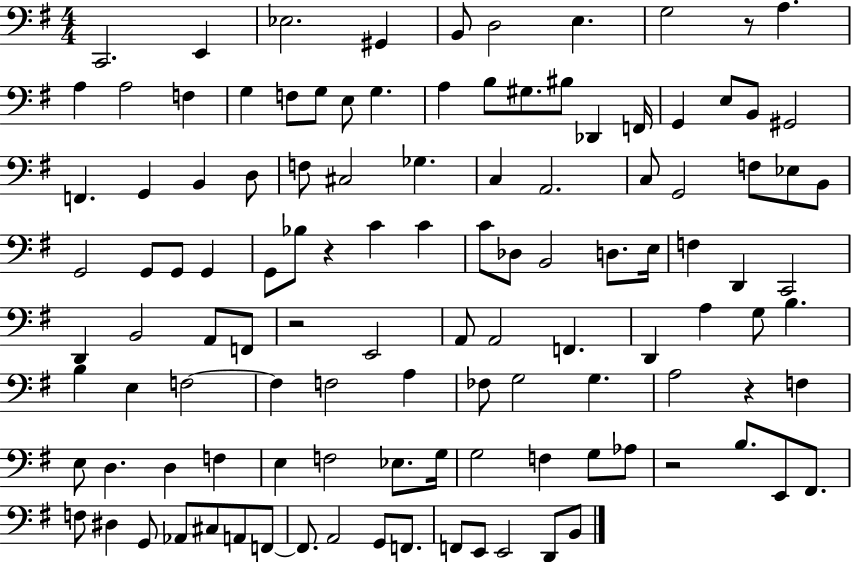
X:1
T:
M:4/4
L:1/8
K:G clef=bass
C,,6 E,,2 | _E,6 ^G,,2 | B,, D,4 E,3 | G,4 z A,3 |
A,2 A,4 =F,2 | G,2 =F, G, E, G,3 | A,2 B, ^G,3/2 ^B, _D,,2 =F,,/2 | G,,2 E, B,, ^G,,4 |
=F,,3 G,,2 B,,2 D, | =F, ^C,4 _G,3 | C,2 A,,6 | C, G,,4 =F, _E, B,, |
G,,4 G,, G,, G,,2 | G,, _B, z2 C2 C2 | C _D, B,,4 =D,3/2 E,/2 | =F,2 D,,2 C,,4 |
D,,2 B,,4 A,, =F,, | z4 E,,4 | A,, A,,4 =F,,3 | D,,2 A,2 G, B,3 |
B,2 E,2 =F,4- | =F,2 =F,4 A,2 | _F, G,4 G,3 | A,4 z2 =F,2 |
E, D,3 D,2 =F,2 | E,2 =F,4 _E,3/2 G,/2 | G,4 =F,2 G, _A, | z4 B,3/2 E,, F,,3/2 |
=F, ^D,2 G,, _A,, ^C, =A,, =F,,- | =F,,3/2 A,,4 G,, =F,,3/2 | =F,, E,, E,,4 D,, B,, |]